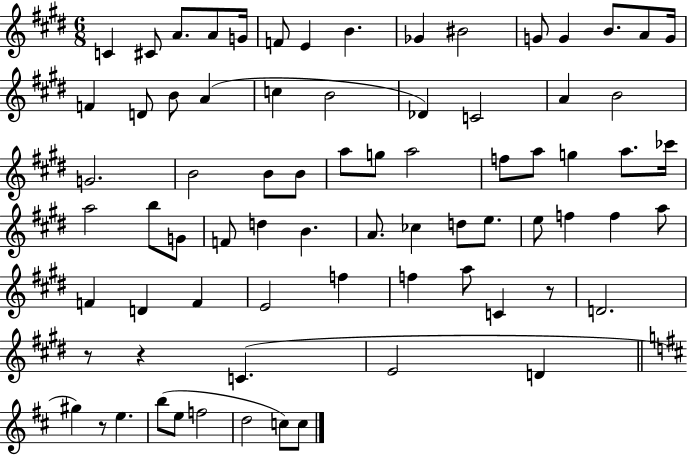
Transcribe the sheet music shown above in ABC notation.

X:1
T:
M:6/8
L:1/8
K:E
=C2 ^C A3/2 A =G/2 | =F E2 B3 | _G2 ^B4 | =G =G2 B3/2 A =G/2 |
=F2 =D B (A2 | =c2 B4 | _D2) =C4 | A2 B4 |
=G6 | B4 B B | a =g a4 | =f a =g2 a3/2 _c'/2 |
a4 b =G | =F =d2 B3 | A3/2 _c2 =d e3/2 | e =f2 =f2 a |
=F2 =D2 =F2 | E4 =f2 | =f2 a =C2 z | =D6 |
z z2 (=C3 | E4 =D2 ||
K:D
^g2) z e3 | (b e =f4 | d4 =c) =c |]